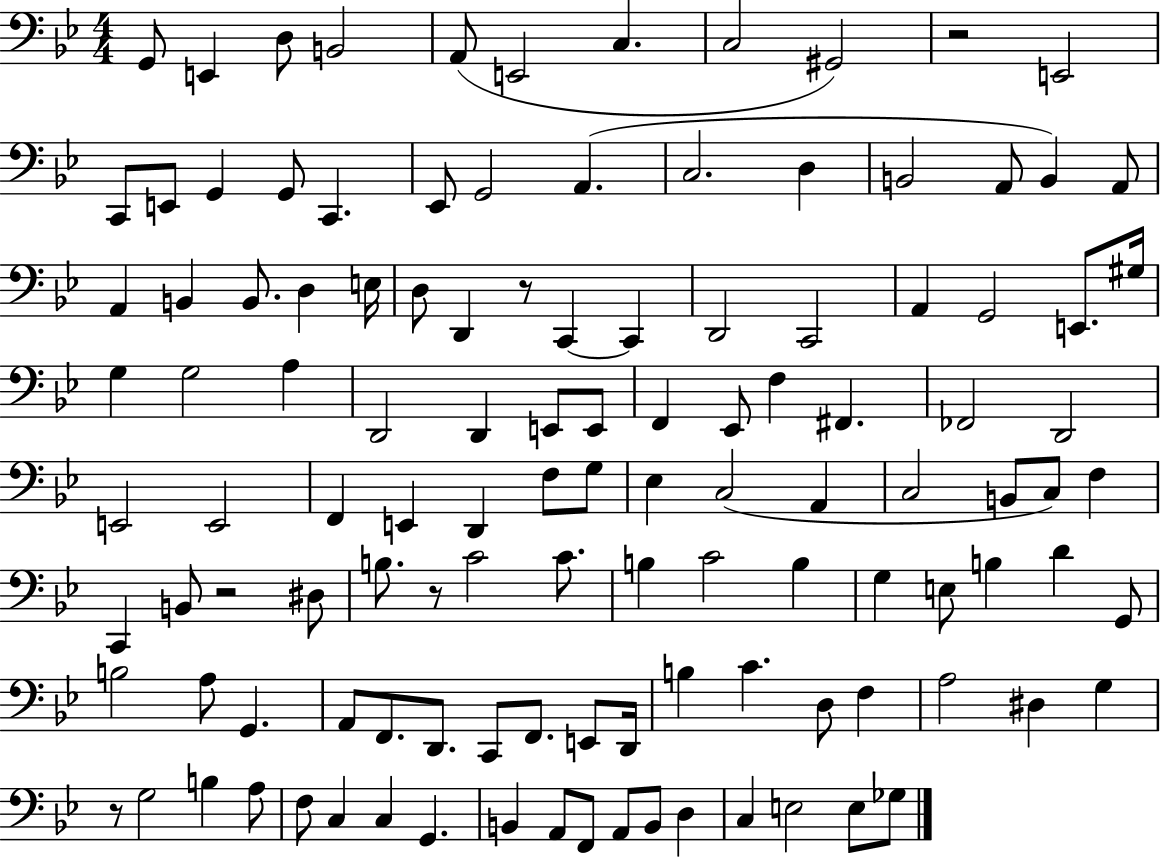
G2/e E2/q D3/e B2/h A2/e E2/h C3/q. C3/h G#2/h R/h E2/h C2/e E2/e G2/q G2/e C2/q. Eb2/e G2/h A2/q. C3/h. D3/q B2/h A2/e B2/q A2/e A2/q B2/q B2/e. D3/q E3/s D3/e D2/q R/e C2/q C2/q D2/h C2/h A2/q G2/h E2/e. G#3/s G3/q G3/h A3/q D2/h D2/q E2/e E2/e F2/q Eb2/e F3/q F#2/q. Fb2/h D2/h E2/h E2/h F2/q E2/q D2/q F3/e G3/e Eb3/q C3/h A2/q C3/h B2/e C3/e F3/q C2/q B2/e R/h D#3/e B3/e. R/e C4/h C4/e. B3/q C4/h B3/q G3/q E3/e B3/q D4/q G2/e B3/h A3/e G2/q. A2/e F2/e. D2/e. C2/e F2/e. E2/e D2/s B3/q C4/q. D3/e F3/q A3/h D#3/q G3/q R/e G3/h B3/q A3/e F3/e C3/q C3/q G2/q. B2/q A2/e F2/e A2/e B2/e D3/q C3/q E3/h E3/e Gb3/e